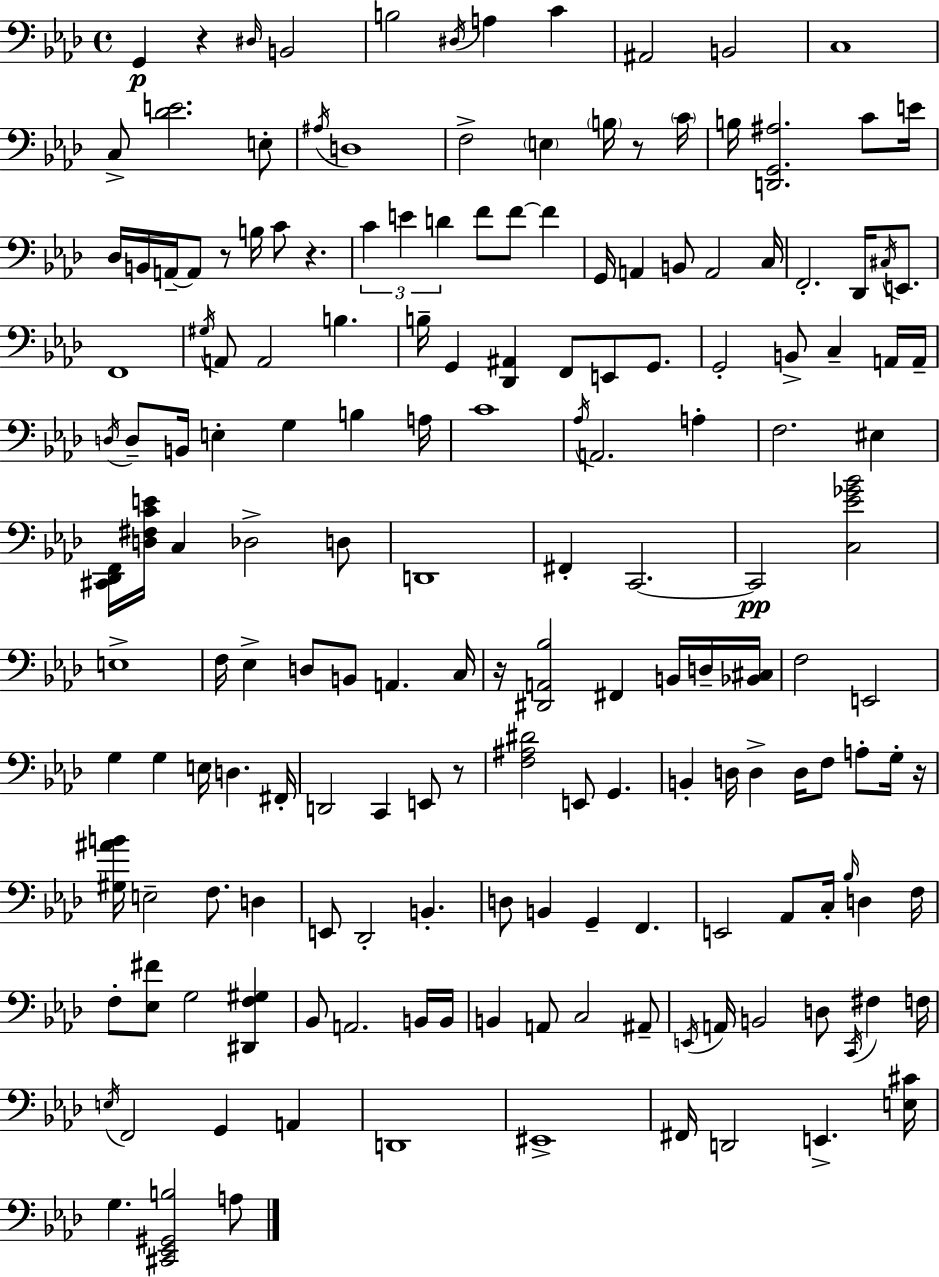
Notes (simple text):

G2/q R/q {D#3/s} B2/h B3/h {D#3/s} A3/q C4/q A#2/h B2/h C3/w C3/e [Db4,E4]/h. E3/e {A#3/s} D3/w F3/h E3/q B3/s R/e C4/s B3/s [D2,G2,A#3]/h. C4/e E4/s Db3/s B2/s A2/s A2/e R/e B3/s C4/e R/q. 3(C4/q E4/q D4/q) F4/e F4/e F4/q G2/s A2/q B2/e A2/h C3/s F2/h. Db2/s {C#3/s} E2/e. F2/w {G#3/s} A2/e A2/h B3/q. B3/s G2/q [Db2,A#2]/q F2/e E2/e G2/e. G2/h B2/e C3/q A2/s A2/s {D3/s} D3/e B2/s E3/q G3/q B3/q A3/s C4/w {Ab3/s} A2/h. A3/q F3/h. E#3/q [C#2,Db2,F2]/s [D3,F#3,C4,E4]/s C3/q Db3/h D3/e D2/w F#2/q C2/h. C2/h [C3,Eb4,Gb4,Bb4]/h E3/w F3/s Eb3/q D3/e B2/e A2/q. C3/s R/s [D#2,A2,Bb3]/h F#2/q B2/s D3/s [Bb2,C#3]/s F3/h E2/h G3/q G3/q E3/s D3/q. F#2/s D2/h C2/q E2/e R/e [F3,A#3,D#4]/h E2/e G2/q. B2/q D3/s D3/q D3/s F3/e A3/e G3/s R/s [G#3,A#4,B4]/s E3/h F3/e. D3/q E2/e Db2/h B2/q. D3/e B2/q G2/q F2/q. E2/h Ab2/e C3/s {Bb3/s} D3/q F3/s F3/e [Eb3,F#4]/e G3/h [D#2,F3,G#3]/q Bb2/e A2/h. B2/s B2/s B2/q A2/e C3/h A#2/e {E2/s} A2/s B2/h D3/e {C2/s} F#3/q F3/s {E3/s} F2/h G2/q A2/q D2/w E#2/w F#2/s D2/h E2/q. [E3,C#4]/s G3/q. [C#2,Eb2,G#2,B3]/h A3/e